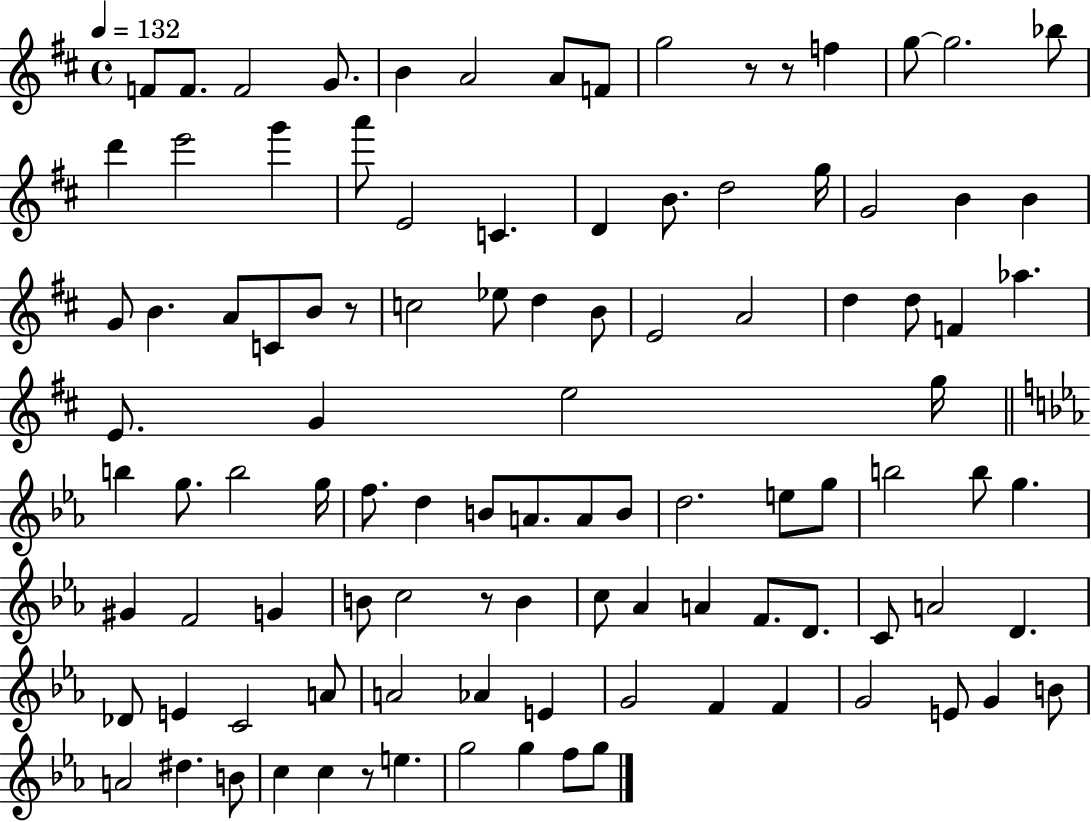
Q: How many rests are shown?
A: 5